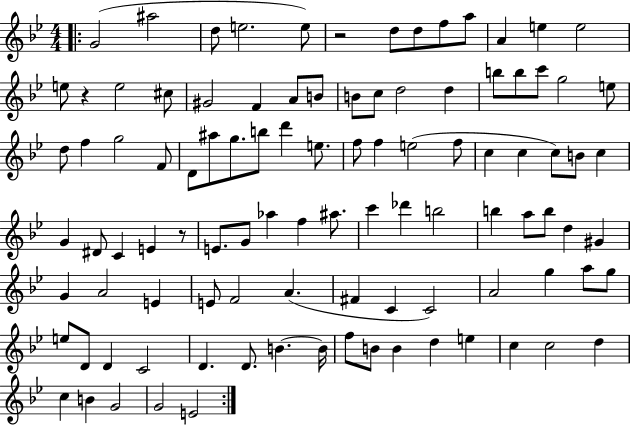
{
  \clef treble
  \numericTimeSignature
  \time 4/4
  \key bes \major
  \repeat volta 2 { \bar ".|:" g'2( ais''2 | d''8 e''2. e''8) | r2 d''8 d''8 f''8 a''8 | a'4 e''4 e''2 | \break e''8 r4 e''2 cis''8 | gis'2 f'4 a'8 b'8 | b'8 c''8 d''2 d''4 | b''8 b''8 c'''8 g''2 e''8 | \break d''8 f''4 g''2 f'8 | d'8 ais''8 g''8. b''8 d'''4 e''8. | f''8 f''4 e''2( f''8 | c''4 c''4 c''8) b'8 c''4 | \break g'4 dis'8 c'4 e'4 r8 | e'8. g'8 aes''4 f''4 ais''8. | c'''4 des'''4 b''2 | b''4 a''8 b''8 d''4 gis'4 | \break g'4 a'2 e'4 | e'8 f'2 a'4.( | fis'4 c'4 c'2) | a'2 g''4 a''8 g''8 | \break e''8 d'8 d'4 c'2 | d'4. d'8. b'4.~ b'16 | f''8 b'8 b'4 d''4 e''4 | c''4 c''2 d''4 | \break c''4 b'4 g'2 | g'2 e'2 | }
}